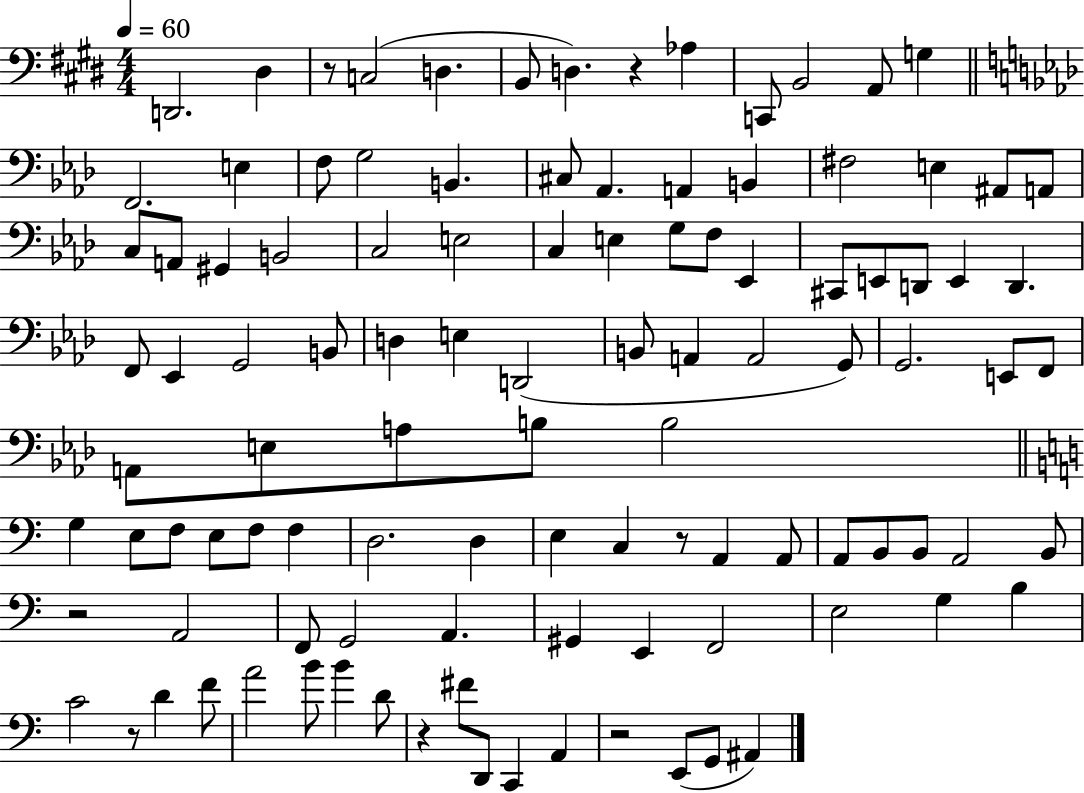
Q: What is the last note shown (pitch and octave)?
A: A#2